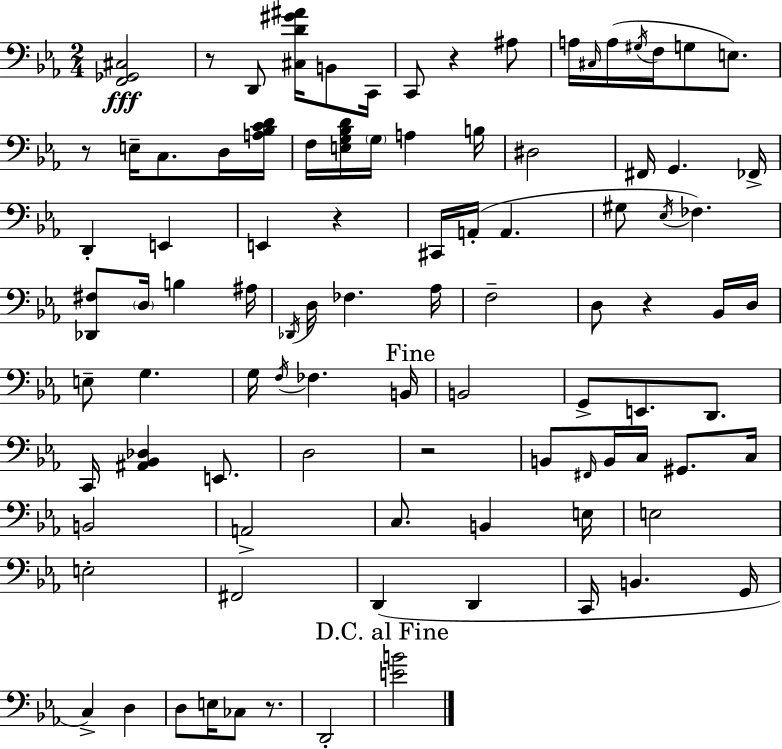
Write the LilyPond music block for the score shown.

{
  \clef bass
  \numericTimeSignature
  \time 2/4
  \key c \minor
  <f, ges, cis>2\fff | r8 d,8 <cis d' gis' ais'>16 b,8 c,16 | c,8 r4 ais8 | a16 \grace { cis16 }( a16 \acciaccatura { gis16 } f16 g8 e8.) | \break r8 e16-- c8. d16 <a bes c' d'>16 | f16 <e g bes d'>16 \parenthesize g16 a4 b16 | dis2 | fis,16 g,4. fes,16-> | \break d,4-. e,4 | e,4 r4 | cis,16 a,16-.( a,4. | gis8 \acciaccatura { ees16 }) fes4. | \break <des, fis>8 \parenthesize d16 b4 ais16 | \acciaccatura { des,16 } d16 fes4. aes16 | f2-- | d8 r4 bes,16 d16 | \break e8-- g4. | g16 \acciaccatura { f16 } fes4. b,16 | \once \override Score.RehearsalMark.break-visibility = #begin-of-line-invisible \once \override Score.RehearsalMark.self-alignment-X = #RIGHT \mark "Fine" b,2 | g,8-> e,8. d,8. | \break c,16 <ais, bes, des>4 e,8. | d2 | r2 | b,8 \grace { fis,16 } b,16 c16 gis,8. c16 | \break b,2 | a,2-> | c8. b,4 e16 | e2 | \break e2-. | fis,2 | d,4( d,4 | c,16 b,4. g,16 | \break c4->) d4 | d8 e16 ces8 r8. | d,2-. | <e' b'>2 | \break \once \override Score.RehearsalMark.break-visibility = #begin-of-line-invisible \once \override Score.RehearsalMark.self-alignment-X = #RIGHT \mark "D.C. al Fine" \bar "|."
}